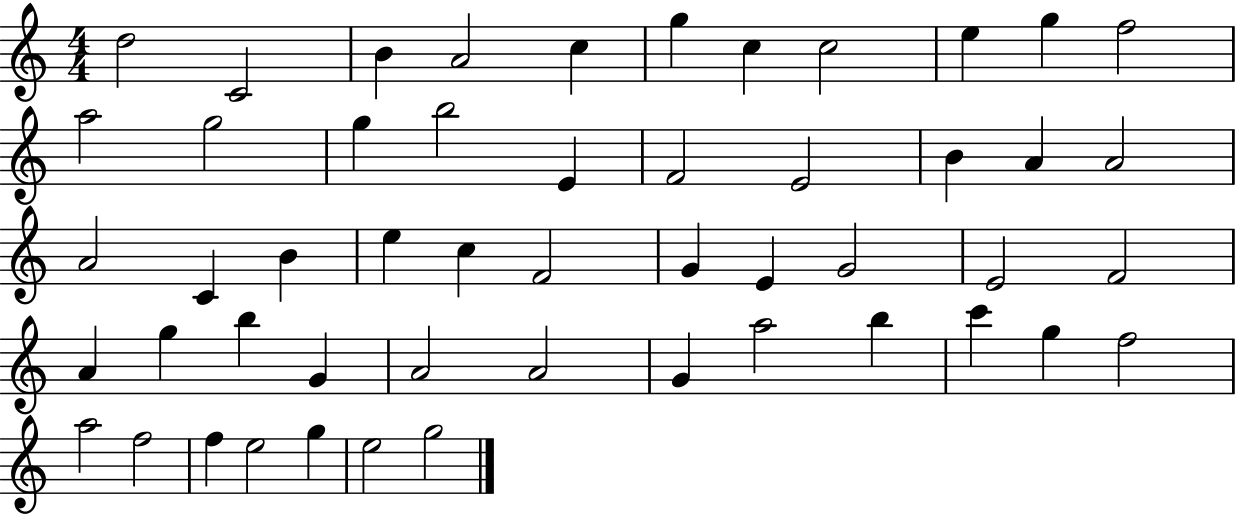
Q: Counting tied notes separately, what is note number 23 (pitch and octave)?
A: C4